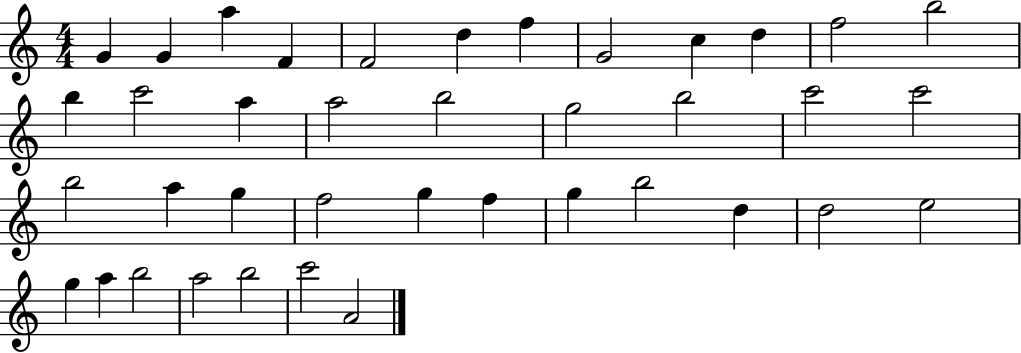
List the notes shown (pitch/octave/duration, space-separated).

G4/q G4/q A5/q F4/q F4/h D5/q F5/q G4/h C5/q D5/q F5/h B5/h B5/q C6/h A5/q A5/h B5/h G5/h B5/h C6/h C6/h B5/h A5/q G5/q F5/h G5/q F5/q G5/q B5/h D5/q D5/h E5/h G5/q A5/q B5/h A5/h B5/h C6/h A4/h